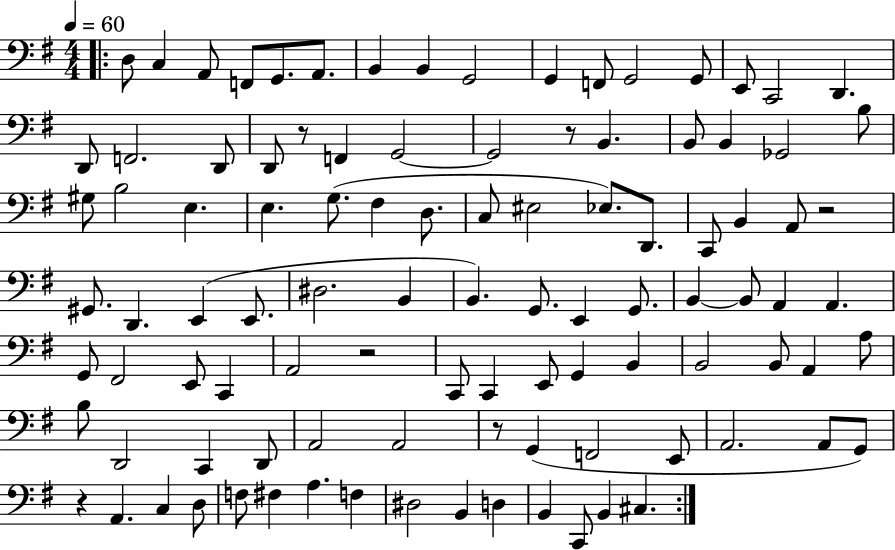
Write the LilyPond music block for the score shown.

{
  \clef bass
  \numericTimeSignature
  \time 4/4
  \key g \major
  \tempo 4 = 60
  \repeat volta 2 { \bar ".|:" d8 c4 a,8 f,8 g,8. a,8. | b,4 b,4 g,2 | g,4 f,8 g,2 g,8 | e,8 c,2 d,4. | \break d,8 f,2. d,8 | d,8 r8 f,4 g,2~ | g,2 r8 b,4. | b,8 b,4 ges,2 b8 | \break gis8 b2 e4. | e4. g8.( fis4 d8. | c8 eis2 ees8.) d,8. | c,8 b,4 a,8 r2 | \break gis,8. d,4. e,4( e,8. | dis2. b,4 | b,4.) g,8. e,4 g,8. | b,4~ b,8 a,4 a,4. | \break g,8 fis,2 e,8 c,4 | a,2 r2 | c,8 c,4 e,8 g,4 b,4 | b,2 b,8 a,4 a8 | \break b8 d,2 c,4 d,8 | a,2 a,2 | r8 g,4( f,2 e,8 | a,2. a,8 g,8) | \break r4 a,4. c4 d8 | f8 fis4 a4. f4 | dis2 b,4 d4 | b,4 c,8 b,4 cis4. | \break }
}